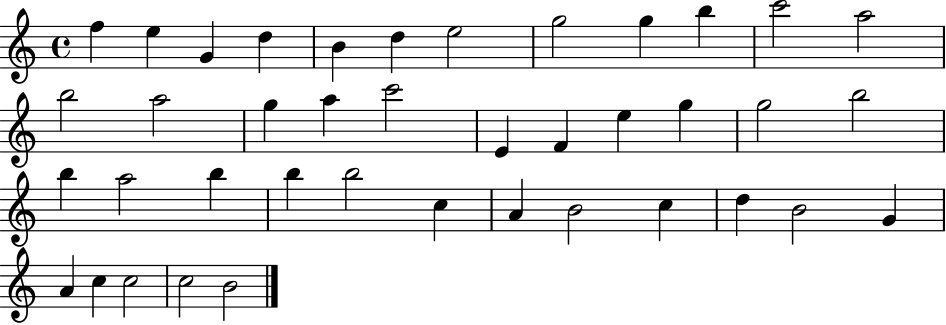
X:1
T:
M:C
L:1/8
K:C
f2 e2 G2 d2 | B2 d2 e4 | g4 g2 b2 | c'4 a4 |
b4 a4 | g2 a2 c'4 | E2 F2 e2 g2 | g4 b4 |
b2 a4 b2 | b2 b4 c2 | A2 B4 c2 | d2 B4 G2 |
A2 c2 c4 | c4 B4 |]